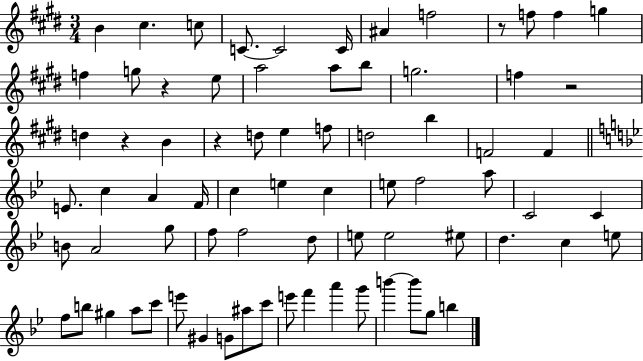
{
  \clef treble
  \numericTimeSignature
  \time 3/4
  \key e \major
  b'4 cis''4. c''8 | c'8.~ c'2 c'16 | ais'4 f''2 | r8 f''8 f''4 g''4 | \break f''4 g''8 r4 e''8 | a''2 a''8 b''8 | g''2. | f''4 r2 | \break d''4 r4 b'4 | r4 d''8 e''4 f''8 | d''2 b''4 | f'2 f'4 | \break \bar "||" \break \key bes \major e'8. c''4 a'4 f'16 | c''4 e''4 c''4 | e''8 f''2 a''8 | c'2 c'4 | \break b'8 a'2 g''8 | f''8 f''2 d''8 | e''8 e''2 eis''8 | d''4. c''4 e''8 | \break f''8 b''8 gis''4 a''8 c'''8 | e'''8 gis'4 g'8 ais''8 c'''8 | e'''8 f'''4 a'''4 g'''8 | b'''4~ b'''8 g''8 b''4 | \break \bar "|."
}